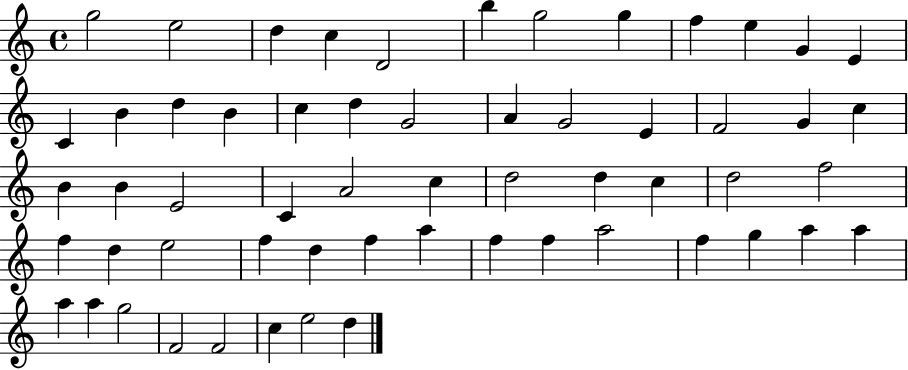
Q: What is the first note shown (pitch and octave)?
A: G5